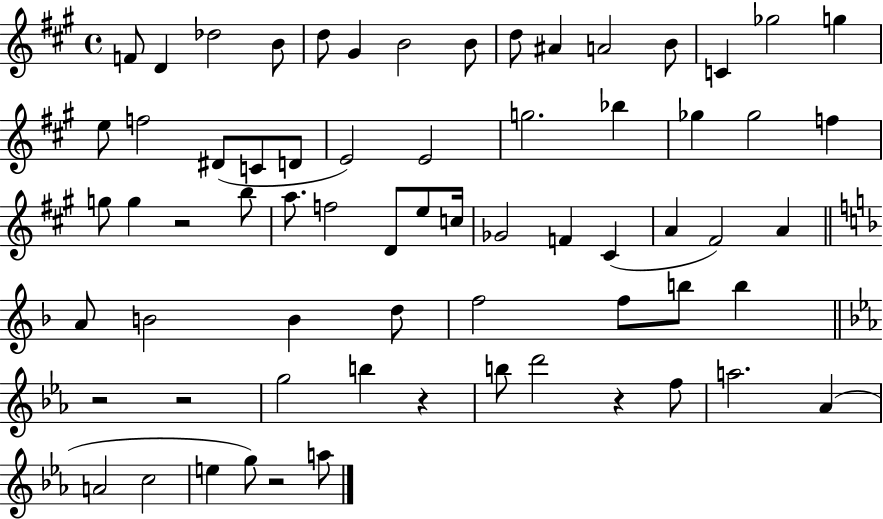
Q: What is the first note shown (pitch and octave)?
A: F4